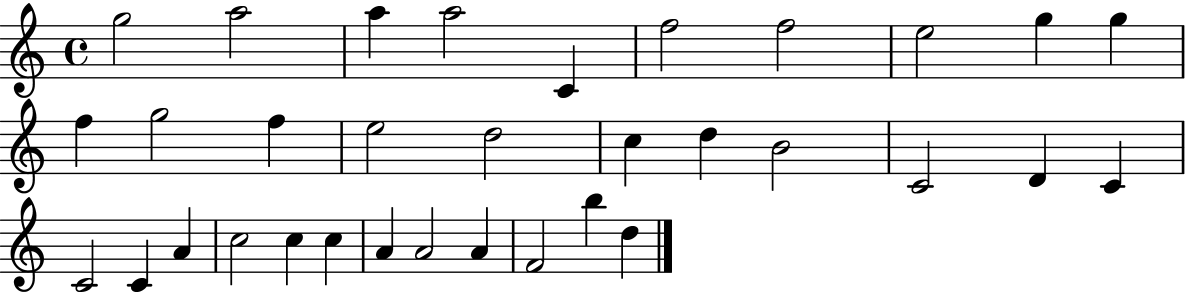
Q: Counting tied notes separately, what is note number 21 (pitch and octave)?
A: C4